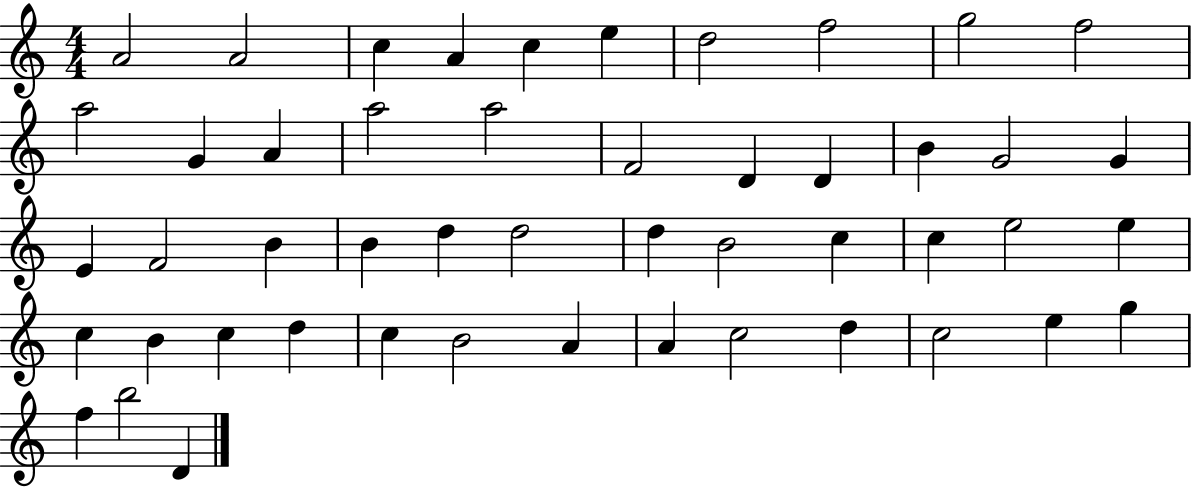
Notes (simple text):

A4/h A4/h C5/q A4/q C5/q E5/q D5/h F5/h G5/h F5/h A5/h G4/q A4/q A5/h A5/h F4/h D4/q D4/q B4/q G4/h G4/q E4/q F4/h B4/q B4/q D5/q D5/h D5/q B4/h C5/q C5/q E5/h E5/q C5/q B4/q C5/q D5/q C5/q B4/h A4/q A4/q C5/h D5/q C5/h E5/q G5/q F5/q B5/h D4/q